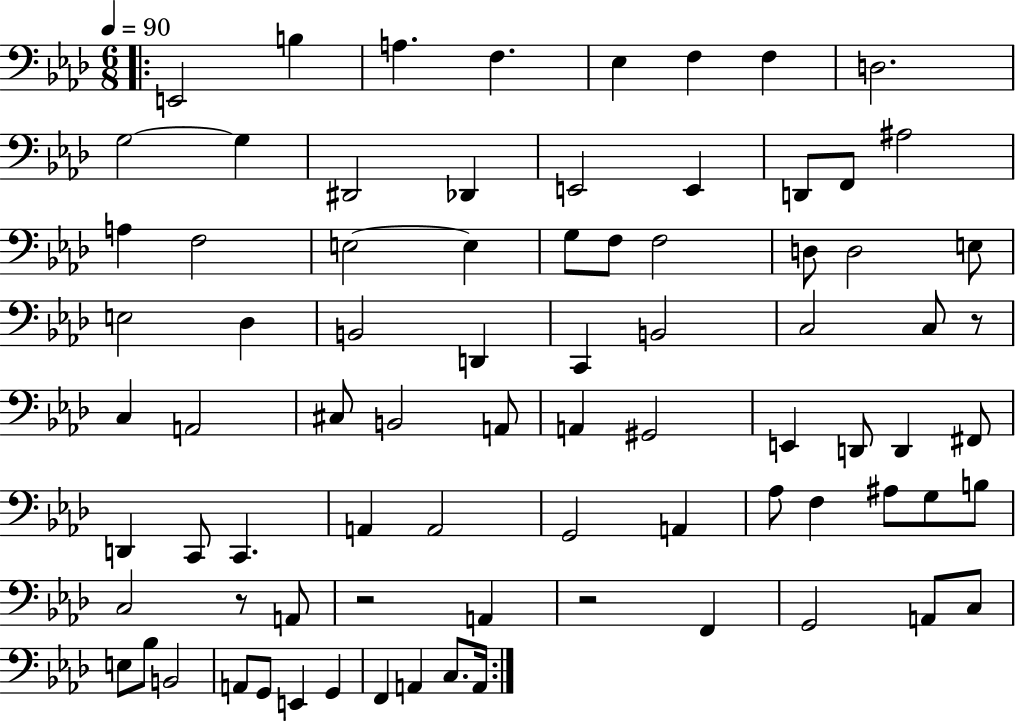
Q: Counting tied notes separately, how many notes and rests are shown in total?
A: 80